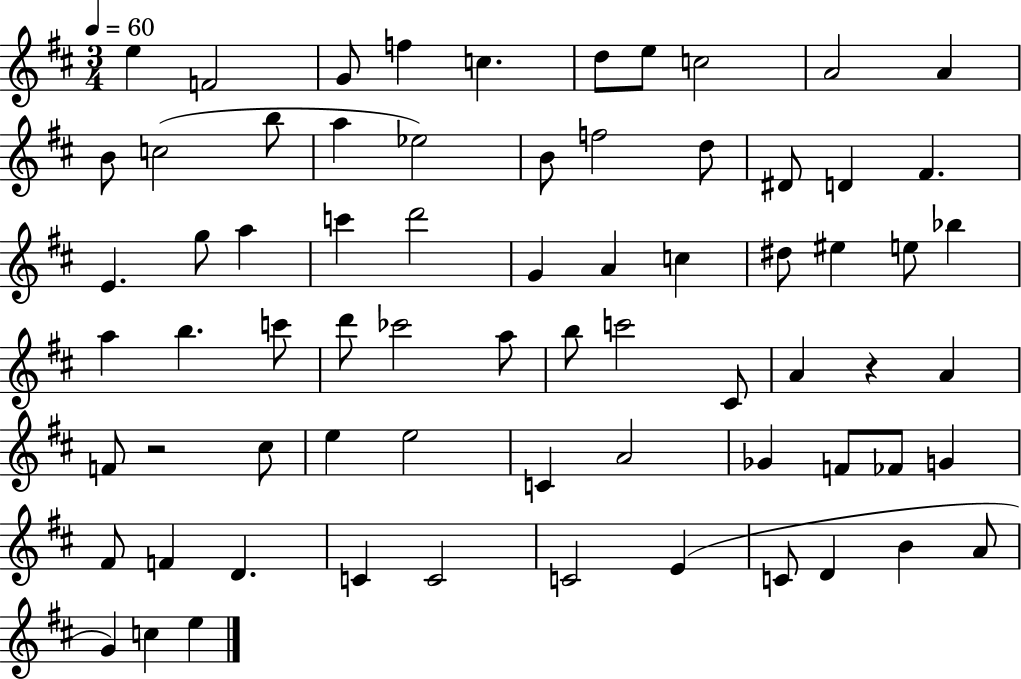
E5/q F4/h G4/e F5/q C5/q. D5/e E5/e C5/h A4/h A4/q B4/e C5/h B5/e A5/q Eb5/h B4/e F5/h D5/e D#4/e D4/q F#4/q. E4/q. G5/e A5/q C6/q D6/h G4/q A4/q C5/q D#5/e E#5/q E5/e Bb5/q A5/q B5/q. C6/e D6/e Cb6/h A5/e B5/e C6/h C#4/e A4/q R/q A4/q F4/e R/h C#5/e E5/q E5/h C4/q A4/h Gb4/q F4/e Fb4/e G4/q F#4/e F4/q D4/q. C4/q C4/h C4/h E4/q C4/e D4/q B4/q A4/e G4/q C5/q E5/q